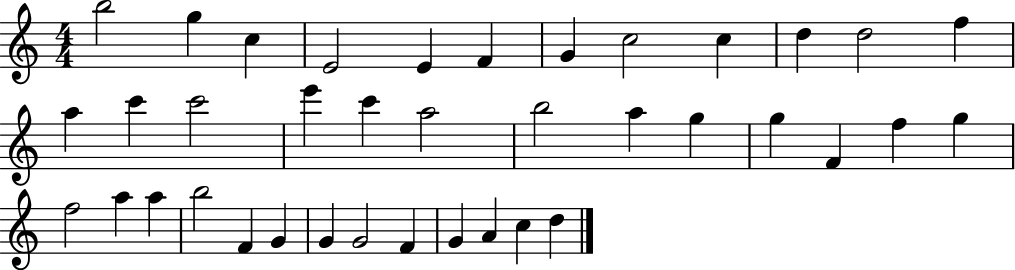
{
  \clef treble
  \numericTimeSignature
  \time 4/4
  \key c \major
  b''2 g''4 c''4 | e'2 e'4 f'4 | g'4 c''2 c''4 | d''4 d''2 f''4 | \break a''4 c'''4 c'''2 | e'''4 c'''4 a''2 | b''2 a''4 g''4 | g''4 f'4 f''4 g''4 | \break f''2 a''4 a''4 | b''2 f'4 g'4 | g'4 g'2 f'4 | g'4 a'4 c''4 d''4 | \break \bar "|."
}